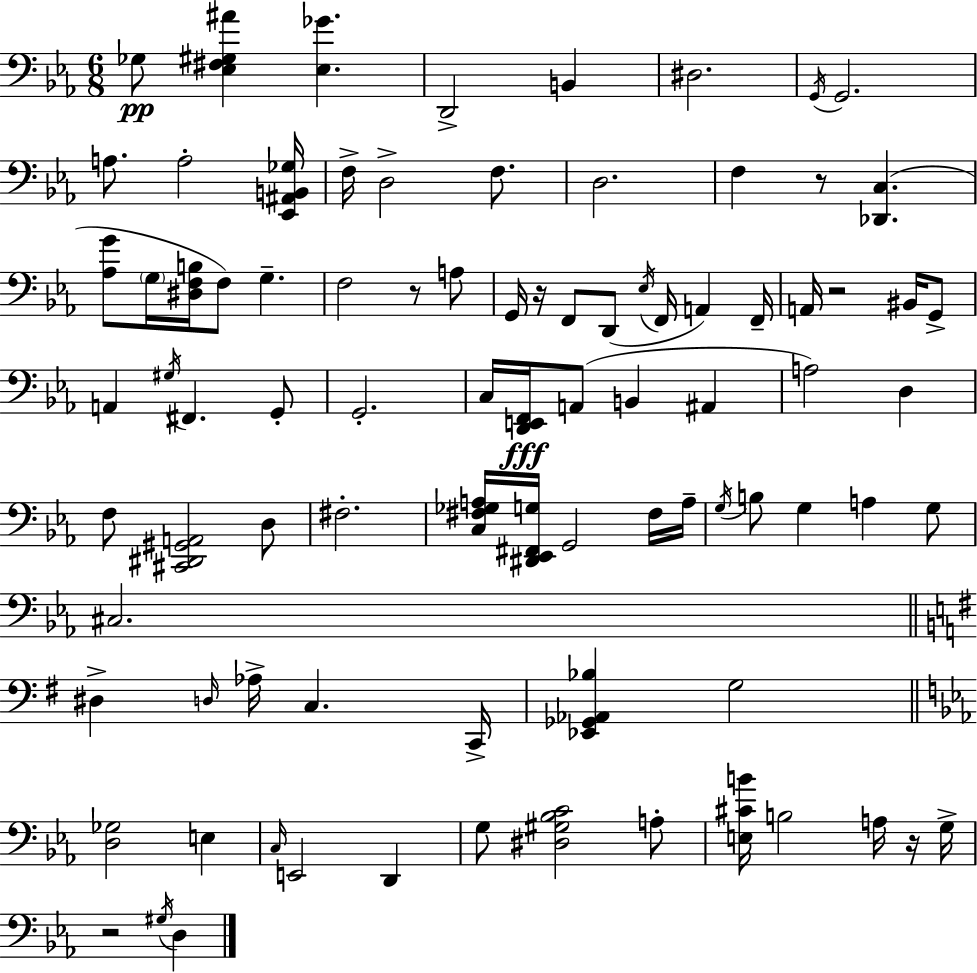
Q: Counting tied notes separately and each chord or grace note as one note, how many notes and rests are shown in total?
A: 88